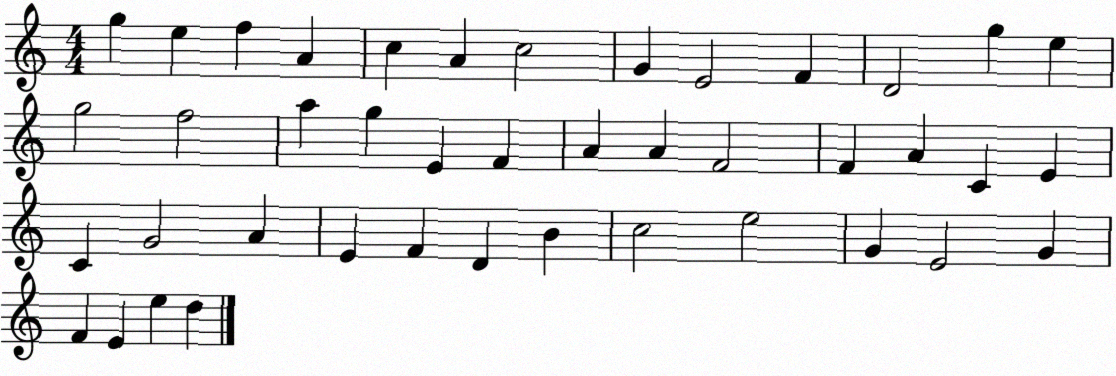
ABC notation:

X:1
T:
M:4/4
L:1/8
K:C
g2 e2 f2 A2 | c2 A2 c4 | G2 E4 F2 | D4 g2 e2 |
g4 f4 | a2 g2 E2 F2 | A2 A2 F4 | F2 A2 C2 E2 |
C2 G4 A2 | E2 F2 D2 B2 | c4 e4 | G2 E4 G2 |
F2 E2 e2 d2 |]